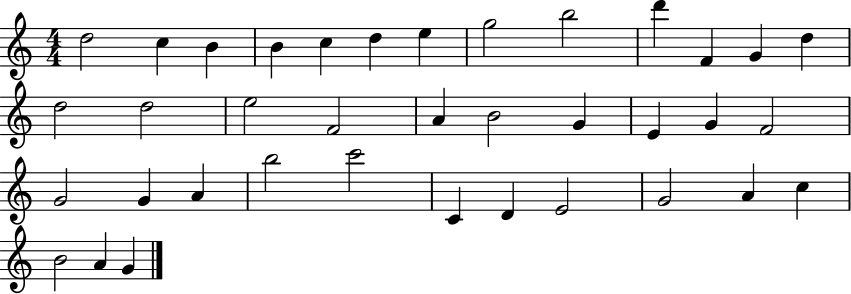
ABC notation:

X:1
T:
M:4/4
L:1/8
K:C
d4 c2 B2 | B2 c2 d2 e2 | g4 b4 | d'2 F2 G2 d2 |
d4 d4 | e4 F4 | A2 B4 G2 | E2 G2 F4 |
G4 G2 A2 | b4 c'4 | C2 D2 E4 | G4 A2 c2 |
B4 A2 G2 |]